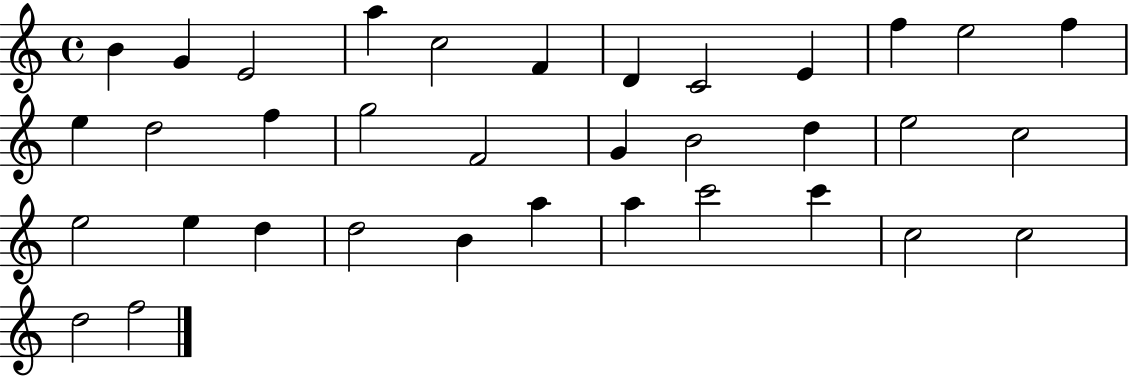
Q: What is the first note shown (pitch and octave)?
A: B4